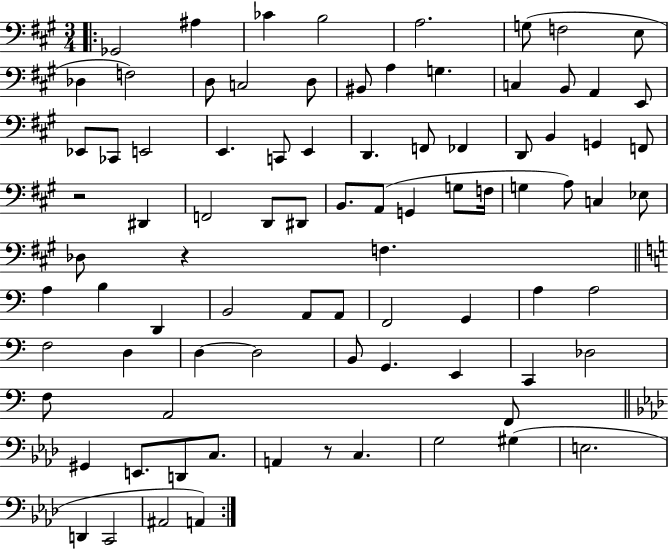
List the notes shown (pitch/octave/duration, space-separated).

Gb2/h A#3/q Cb4/q B3/h A3/h. G3/e F3/h E3/e Db3/q F3/h D3/e C3/h D3/e B#2/e A3/q G3/q. C3/q B2/e A2/q E2/e Eb2/e Cb2/e E2/h E2/q. C2/e E2/q D2/q. F2/e Fb2/q D2/e B2/q G2/q F2/e R/h D#2/q F2/h D2/e D#2/e B2/e. A2/e G2/q G3/e F3/s G3/q A3/e C3/q Eb3/e Db3/e R/q F3/q. A3/q B3/q D2/q B2/h A2/e A2/e F2/h G2/q A3/q A3/h F3/h D3/q D3/q D3/h B2/e G2/q. E2/q C2/q Db3/h F3/e A2/h F2/e G#2/q E2/e. D2/e C3/e. A2/q R/e C3/q. G3/h G#3/q E3/h. D2/q C2/h A#2/h A2/q